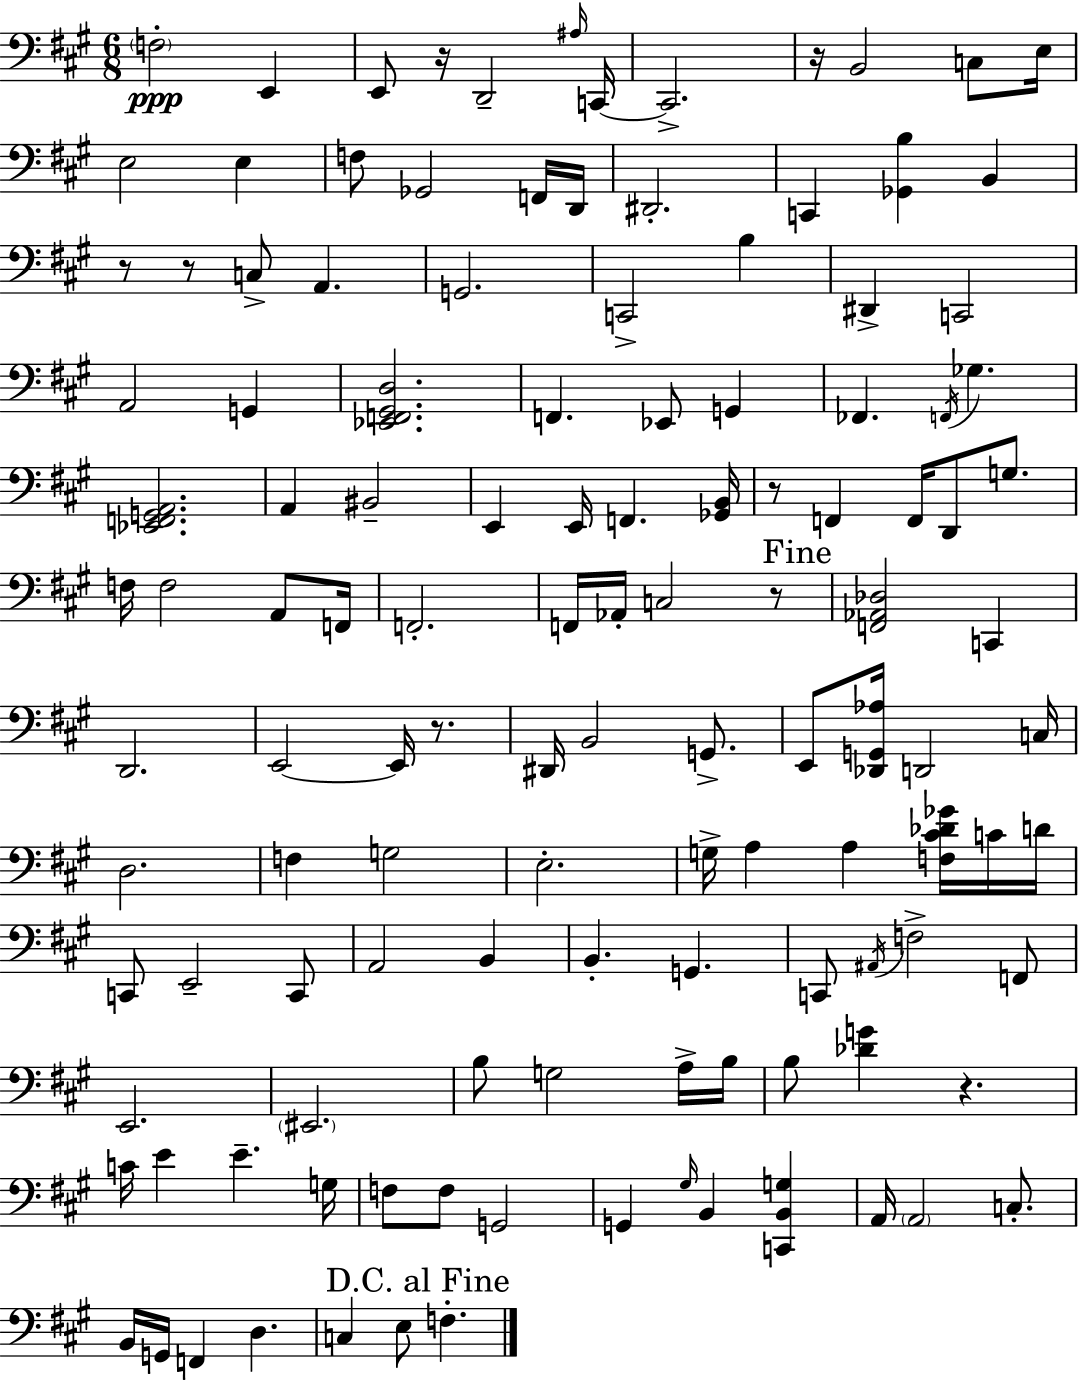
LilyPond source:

{
  \clef bass
  \numericTimeSignature
  \time 6/8
  \key a \major
  \parenthesize f2-.\ppp e,4 | e,8 r16 d,2-- \grace { ais16 } c,16~ | c,2.-> | r16 b,2 c8 e16 | \break e2 e4 | f8 ges,2 f,16 d,16 | dis,2.-. | c,4 <ges, b>4 b,4 | \break r8 r8 c8-> a,4. | g,2. | c,2-> b4 | dis,4-> c,2 | \break a,2 g,4 | <ees, f, gis, d>2. | f,4. ees,8 g,4 | fes,4. \acciaccatura { f,16 } ges4. | \break <ees, f, g, a,>2. | a,4 bis,2-- | e,4 e,16 f,4. <ges, b,>16 | r8 f,4 f,16 d,8 g8. | \break f16 f2 a,8 f,16 | f,2.-. | f,16 aes,16-. c2 r8 | \once \override Score.RehearsalMark.break-visibility = #begin-of-line-invisible \once \override Score.RehearsalMark.self-alignment-X = #RIGHT \mark "Fine" <f, aes, des>2 c,4 | \break d,2. | e,2~ e,16 r8. | dis,16 b,2 g,8.-> | e,8 <des, g, aes>16 d,2 c16 | \break d2. | f4 g2 | e2.-. | g16-> a4 a4 <f cis' des' ges'>16 c'16 d'16 | \break c,8 e,2-- c,8 | a,2 b,4 | b,4.-. g,4. | c,8 \acciaccatura { ais,16 } f2-> f,8 | \break e,2. | \parenthesize eis,2. | b8 g2 a16-> b16 | b8 <des' g'>4 r4. | \break c'16 e'4 e'4.-- g16 | f8 f8 g,2 | g,4 \grace { gis16 } b,4 <c, b, g>4 | a,16 \parenthesize a,2 c8.-. | \break b,16 g,16 f,4 d4. | c4 e8 f4.-. | \once \override Score.RehearsalMark.break-visibility = #begin-of-line-invisible \once \override Score.RehearsalMark.self-alignment-X = #RIGHT \mark "D.C. al Fine" \bar "|."
}